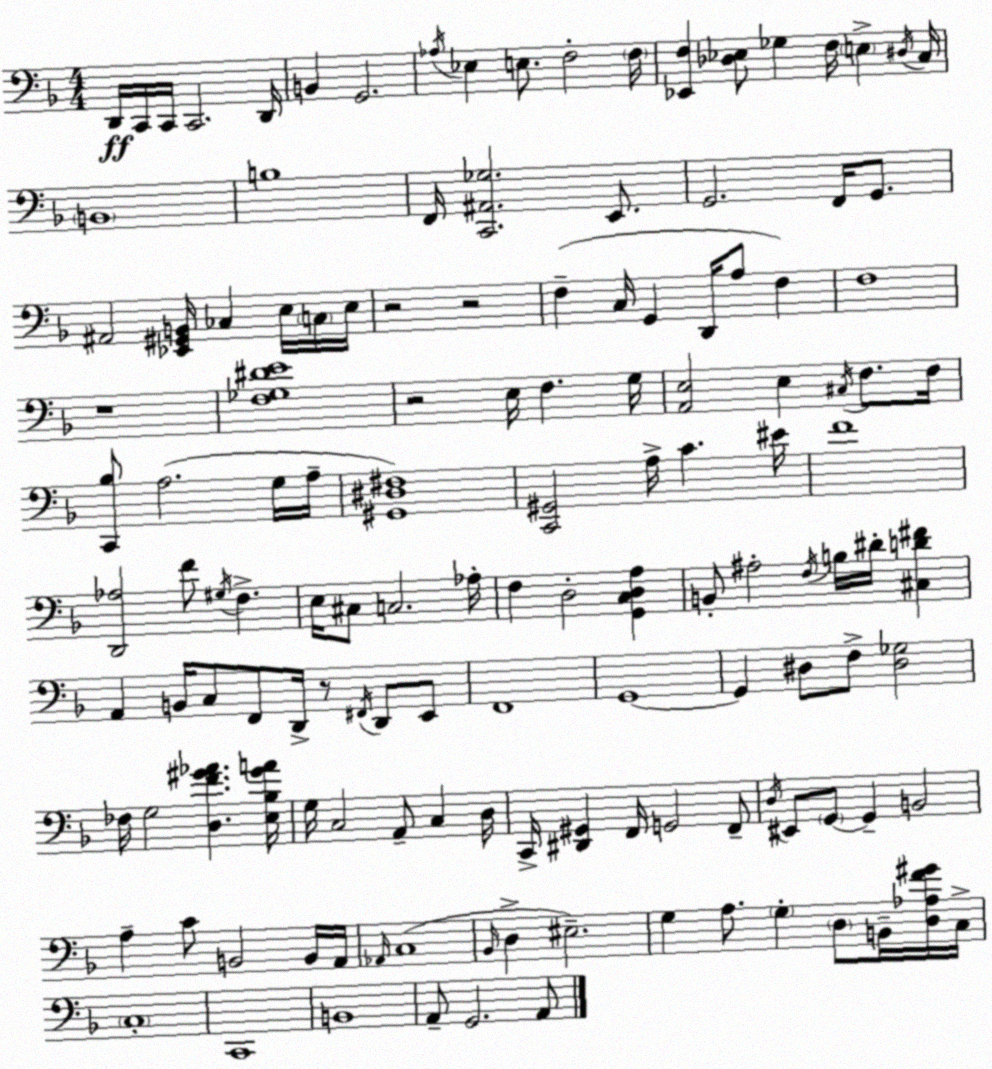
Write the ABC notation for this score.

X:1
T:
M:4/4
L:1/8
K:Dm clef=bass
!ff!D,,/2 C,,/2 C,,/2 C,,6 D,,/2 | =B,,2 G,,6 | {/_A,/2} _E,2 =E,3/2 .F,4 F,/2 | [_E,,F,]2 [_D,_E,] _G,2 F,/2 !accent!=E,2 {/^D,/2} C,/2 |
=B,,8 | =B,8 | F,,/2 [C,,^A,,_G,]6 E,,3/2 | G,,6 F,,/2 G,,3/2 |
^A,,4 [_E,,^G,,=B,,]/2 _C,2 =E,/2 =C,/2 =E,/2 | z4 z4 | (!tenuto!F,2 C,/2 G,,2 D,,/2 A, F,2) | F,8 |
z8 | [F,_G,^DE]8 | z4 E,/2 F,3 G,/2 | [A,,E,]4 E,2 {/^C,/2} F,3/2 F,/2 |
[C,,B,] (A,6 G,/2 !tenuto!A,/2 | [^G,,^D,^F,]8) | [C,,^G,,]4 !accent!A,/2 C3 ^E/2 | F8 |
[D,,_A,]4 F {/^G,/2} !accent!F,3 | E,/2 ^C, =C,6 ._A,/2 | F,2 .D,4 [G,,C,D,A,]2 | .=B,, .^A,4 {/F,/2} =B,/2 .^D/2 [^C,=D^F]2 |
A,,2 =B,,/2 C, F,, !accent!D,,/2 z {/^F,,/2} D,, E,, | F,,8 | G,,8- | G,,2 ^D, !accent!F, [^D,_G,]4 |
_F,/2 G,4 [D,=F^G_A]3 [E,B,^G=A]/2 | G,/2 C,4 !tenuto!A,, C,2 D,/2 | !accent!C,,/2 [^D,,^G,,]2 F,,/2 =G,,4 !tenuto!F,, | {/D,/2} ^E,, G,,- !tenuto!G,,2 =B,,4 |
!tenuto!A,2 C =B,,4 =B,,/2 A,,/2 | {_A,,/2} (C,8 | {B,,/2} !accent!D,2 !tenuto!^E,6) | G,2 A,3/2 .G,2 D, !tenuto!=B,,/2 [D,_A,F^G]/2 !accent!C,/2 |
.C,8 | C,,8 | =B,,8 | !tenuto!A,, G,,6 A,, |]